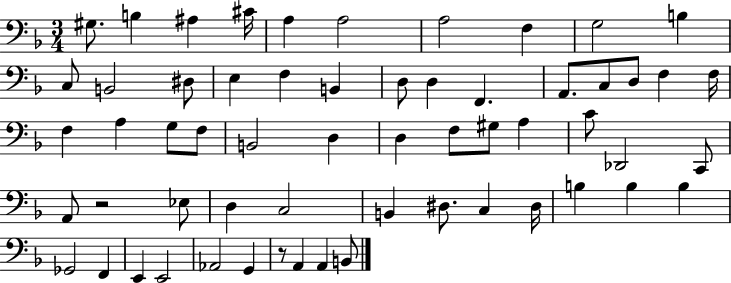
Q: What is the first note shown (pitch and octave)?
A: G#3